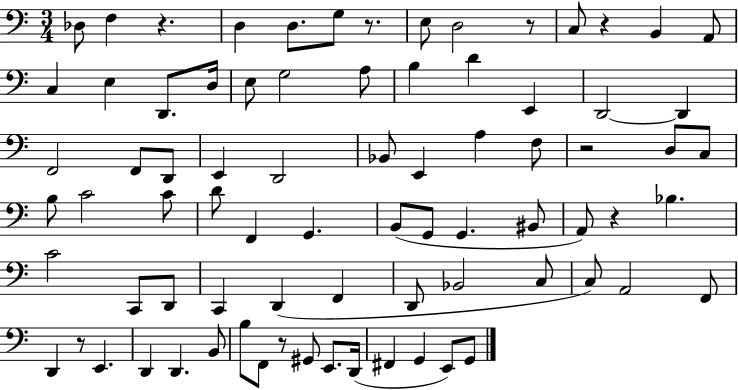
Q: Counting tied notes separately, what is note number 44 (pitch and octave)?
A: A2